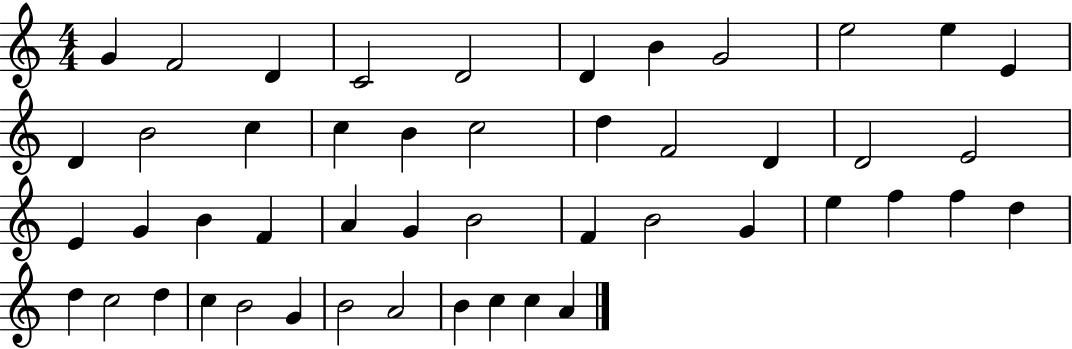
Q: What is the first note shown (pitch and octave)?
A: G4